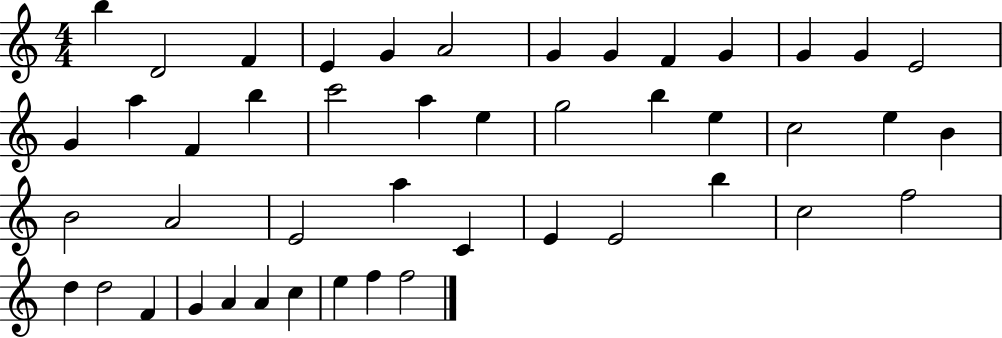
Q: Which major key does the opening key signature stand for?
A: C major